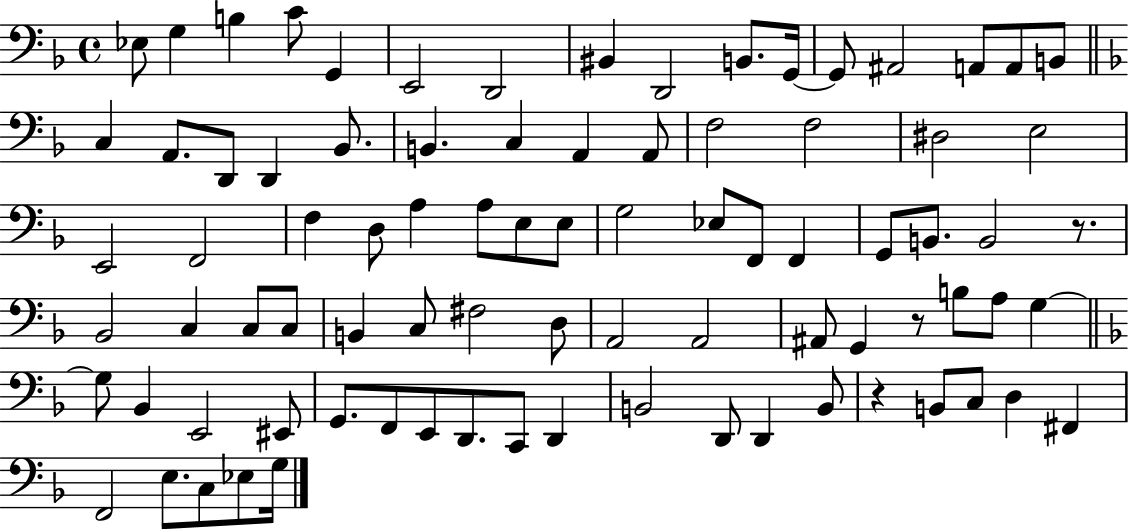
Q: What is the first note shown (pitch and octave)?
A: Eb3